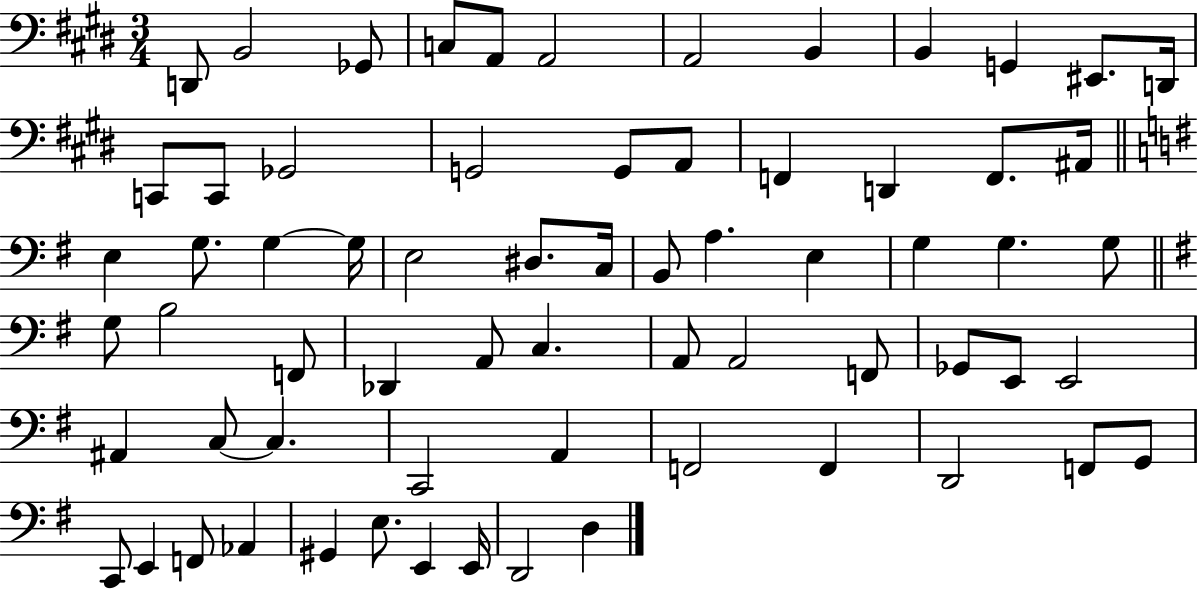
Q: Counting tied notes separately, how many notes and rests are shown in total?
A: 67